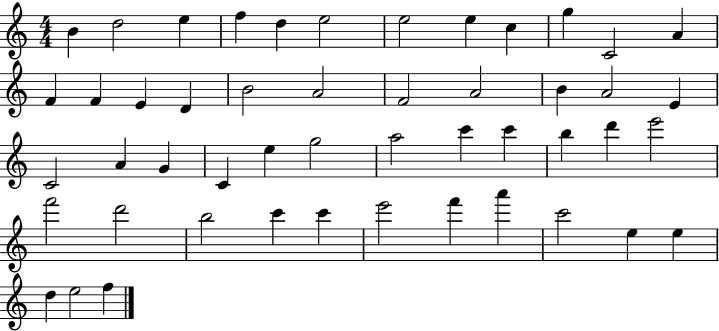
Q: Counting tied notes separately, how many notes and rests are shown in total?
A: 49